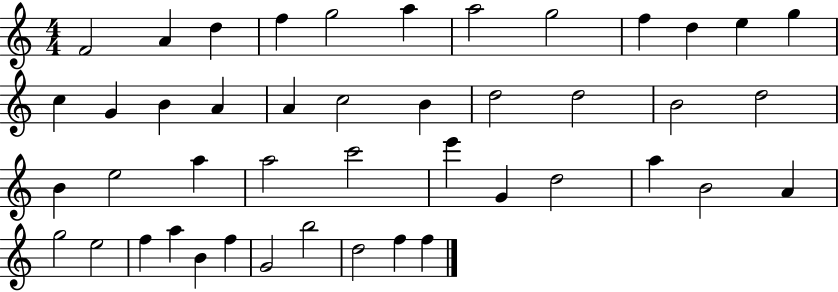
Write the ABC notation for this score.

X:1
T:
M:4/4
L:1/8
K:C
F4 A2 d2 | f2 g4 a2 | a4 g4 | f2 d2 e2 g2 |
c2 G2 B2 A2 | A2 c4 B2 | d4 d4 | B4 d4 |
B2 e4 a2 | a4 c'4 | e'2 G2 d4 | a2 B4 A2 |
g4 e4 | f2 a2 B2 f2 | G4 b4 | d4 f2 f2 |]